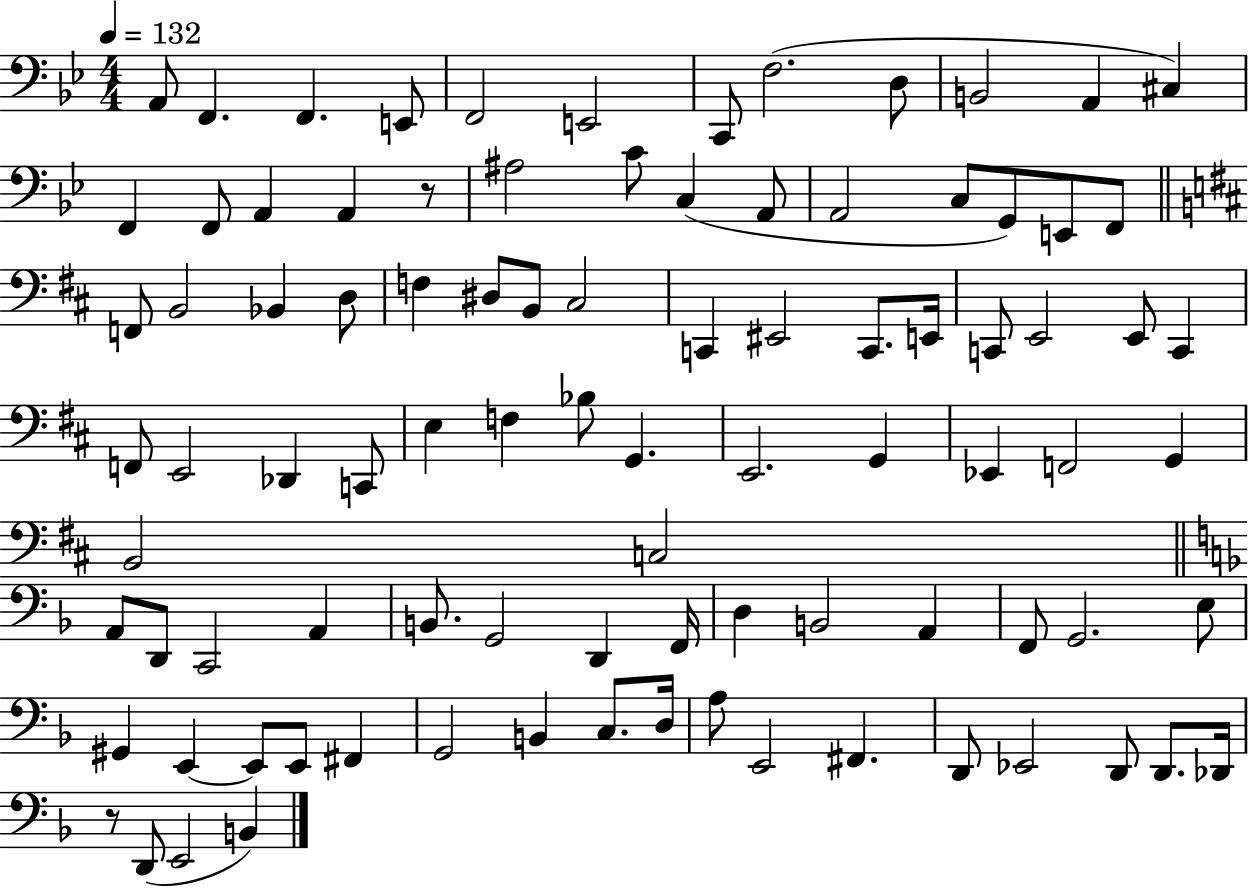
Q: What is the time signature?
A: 4/4